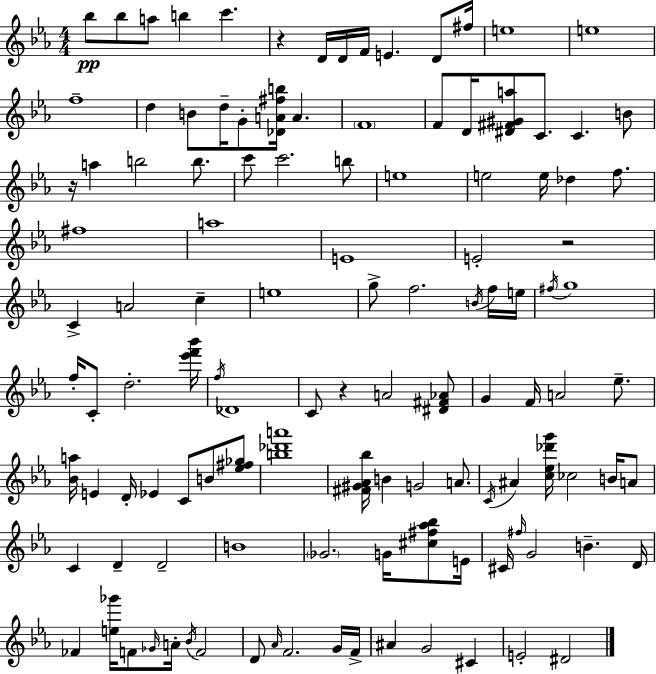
{
  \clef treble
  \numericTimeSignature
  \time 4/4
  \key ees \major
  bes''8\pp bes''8 a''8 b''4 c'''4. | r4 d'16 d'16 f'16 e'4. d'8 fis''16 | e''1 | e''1 | \break f''1-- | d''4 b'8 d''16-- g'8-. <des' a' fis'' b''>16 a'4. | \parenthesize f'1 | f'8 d'16 <dis' fis' gis' a''>8 c'8. c'4. b'8 | \break r16 a''4 b''2 b''8. | c'''8 c'''2. b''8 | e''1 | e''2 e''16 des''4 f''8. | \break fis''1 | a''1 | e'1 | e'2-. r2 | \break c'4-> a'2 c''4-- | e''1 | g''8-> f''2. \acciaccatura { b'16 } f''16 e''16 | \acciaccatura { fis''16 } g''1 | \break f''16-. c'8-. d''2.-. <ees''' f''' bes'''>16 | \acciaccatura { f''16 } des'1 | c'8 r4 a'2 <dis' fis' aes'>8 | g'4 f'16 a'2 ees''8.-- | \break <bes' a''>16 e'4 d'16-. ees'4 c'8 b'8 <ees'' fis'' ges''>8 | <b'' des''' a'''>1 | <fis' gis' aes' bes''>16 b'4 g'2 a'8. | \acciaccatura { c'16 } ais'4 <c'' ees'' des''' g'''>16 ces''2 b'16 a'8 | \break c'4 d'4-- d'2-- | b'1 | \parenthesize ges'2. g'16 <cis'' fis'' aes'' bes''>8 e'16 | cis'16 \grace { fis''16 } g'2 b'4.-- d'16 | \break fes'4 <e'' ges'''>16 f'8 \grace { ges'16 } a'16-. \acciaccatura { bes'16 } f'2 | d'8 \grace { aes'16 } f'2. g'16 f'16-> | ais'4 g'2 cis'4 | e'2-. dis'2 | \break \bar "|."
}